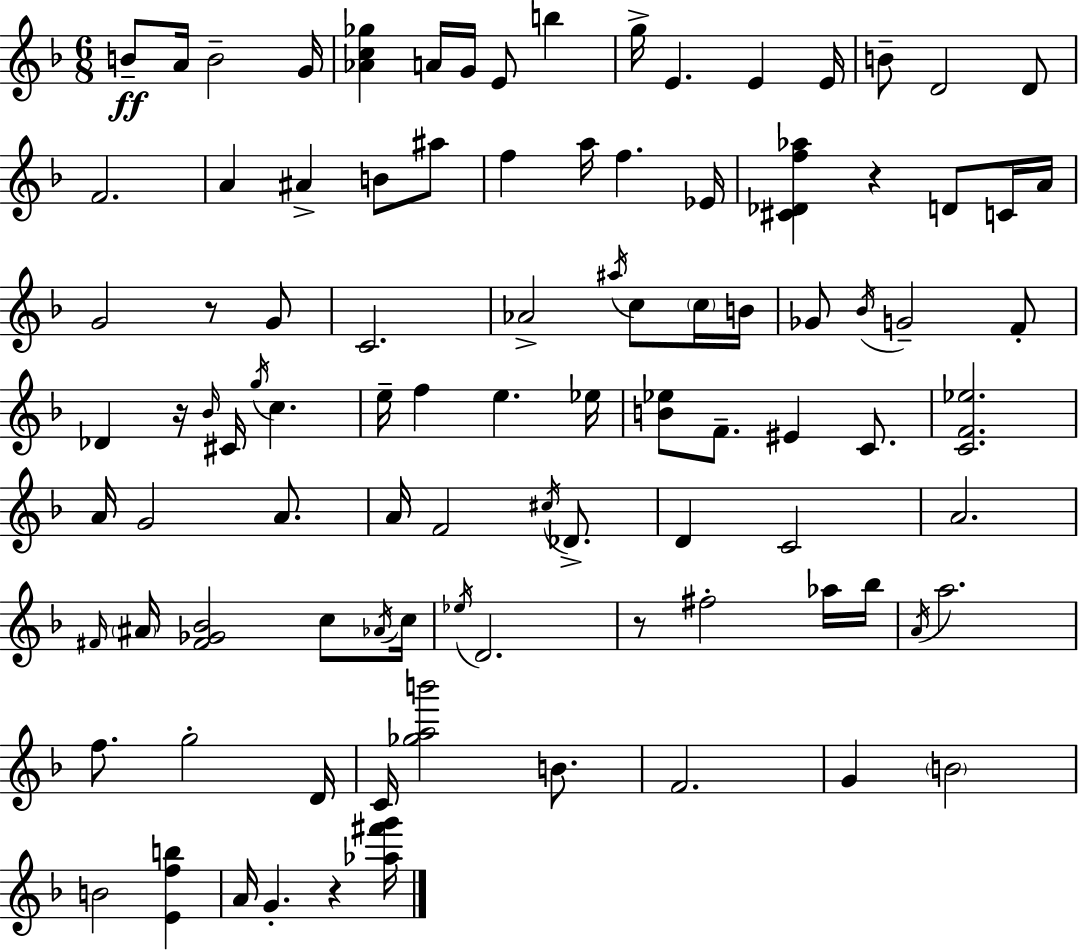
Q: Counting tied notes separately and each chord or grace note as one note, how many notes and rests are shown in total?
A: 97